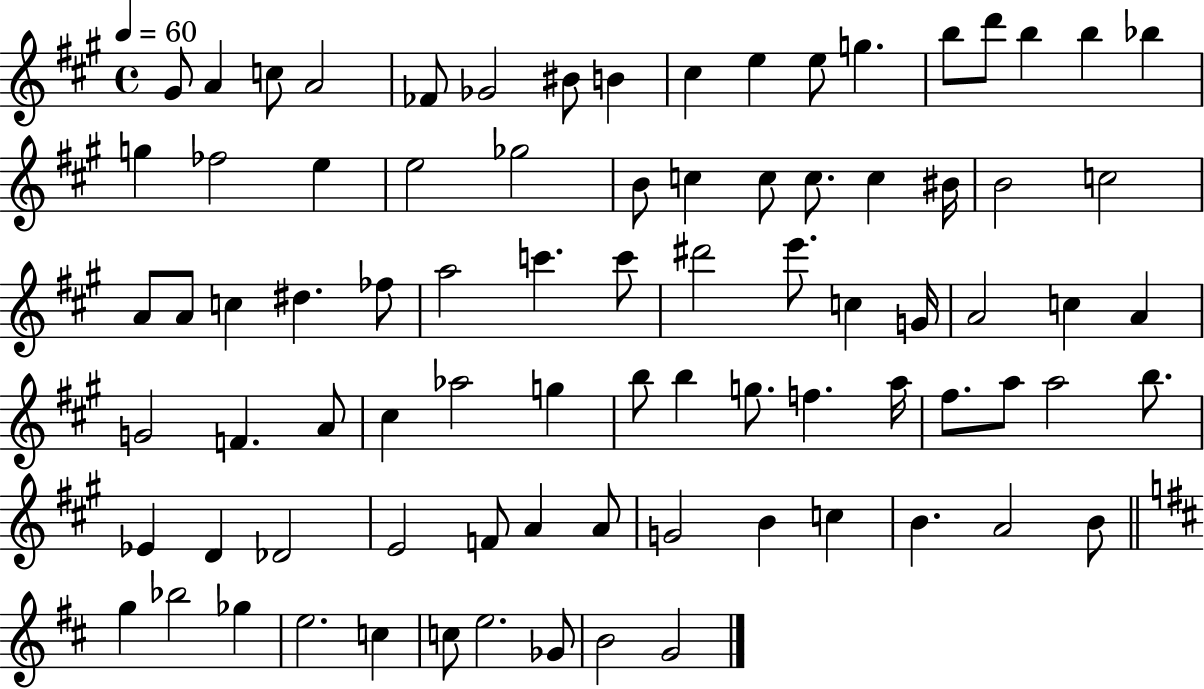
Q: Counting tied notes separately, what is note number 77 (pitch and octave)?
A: E5